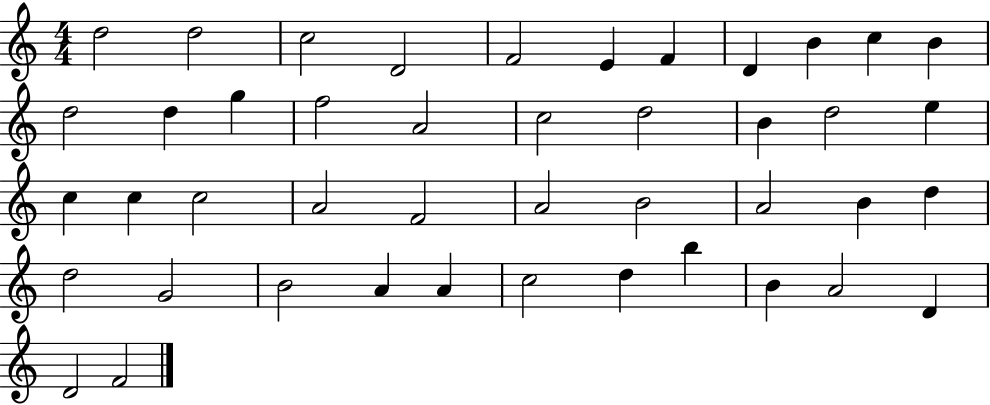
{
  \clef treble
  \numericTimeSignature
  \time 4/4
  \key c \major
  d''2 d''2 | c''2 d'2 | f'2 e'4 f'4 | d'4 b'4 c''4 b'4 | \break d''2 d''4 g''4 | f''2 a'2 | c''2 d''2 | b'4 d''2 e''4 | \break c''4 c''4 c''2 | a'2 f'2 | a'2 b'2 | a'2 b'4 d''4 | \break d''2 g'2 | b'2 a'4 a'4 | c''2 d''4 b''4 | b'4 a'2 d'4 | \break d'2 f'2 | \bar "|."
}